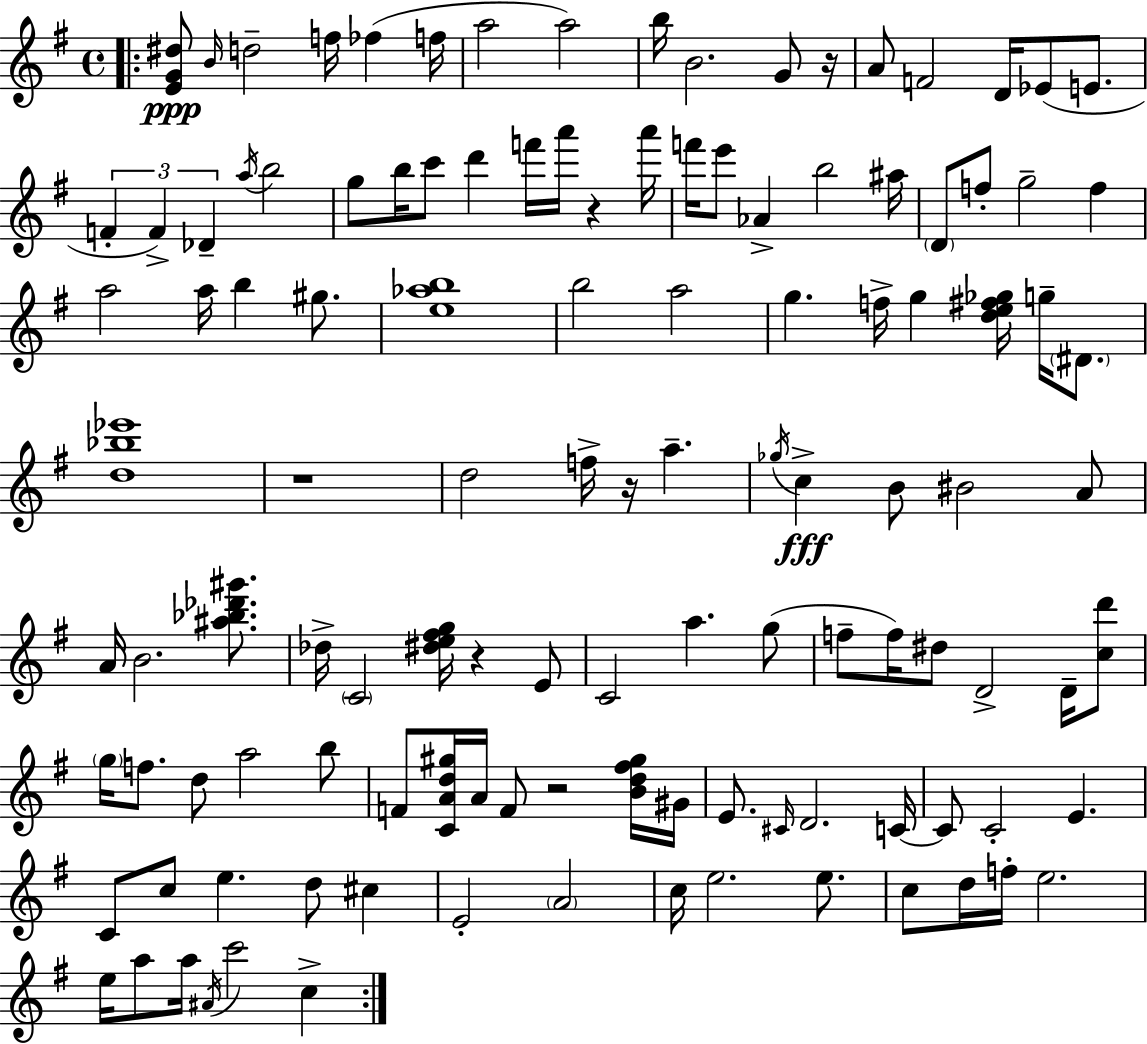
X:1
T:
M:C
L:1/8
K:G
|: !ppp![EG^d] {B/2} !tenuto!=d4 =f/2 (_f2 =f/2 | a4 a4) | b/2 B6 G z/2 | A =F4 D/2 (_E =E3/2 |
(3.=F2 !accent!=F2) !tenuto!_D2 {/a/2} b4 | g b/2 c' d'2 =f'/2 a'/2 z2 a'/2 | =f'/2 e' !accent!_A2 b4 ^a/2 | D .=f !tenuto!g4 =f2 |
a4 a/2 b2 ^g3/2 | [e_ab]8 | b4 a4 | g3 !accent!=f/2 g2 [de^f_g]/2 !tenuto!=g/2 ^D3/2 |
[d_b_e']8 | z8 | d4 !accent!=f/2 z/2 !tenuto!a3 | {/_g/2} !fff!!accent!c2 B ^B4 A |
A/2 B6 [^a_b_d'^g']3/2 | !accent!_d/2 C4 [^defg]/2 z2 E | C4 a3 (g | !tenuto!=f =f/2) ^d !accent!=D4 !tenuto!=D/2 [c=d'] |
g/2 =f3/2 d a4 b | =F [CAd^g]/2 A/2 =F z4 [Bd^f^g]/2 ^G/2 | E3/2 {^C/2} D6 =C/2- | C .C4 E3 |
C c e3 d ^c2 | .E4 A4 | c/2 e6 e3/2 | c d/2 .=f/2 e6 |
e/2 a a/2 {/^A/2} c'4 !accent!c2 :|